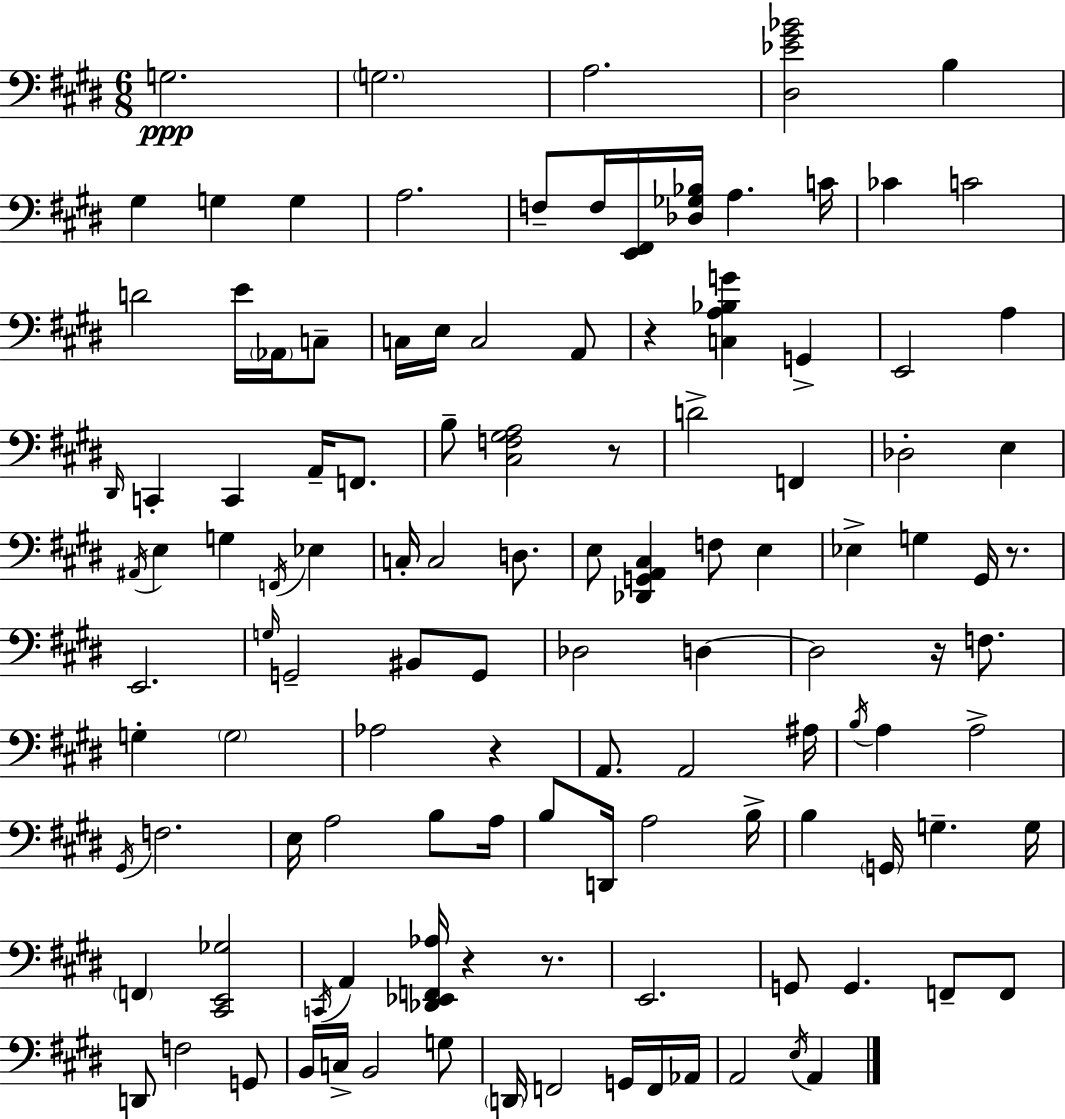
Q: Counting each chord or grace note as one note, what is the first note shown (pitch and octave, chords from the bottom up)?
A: G3